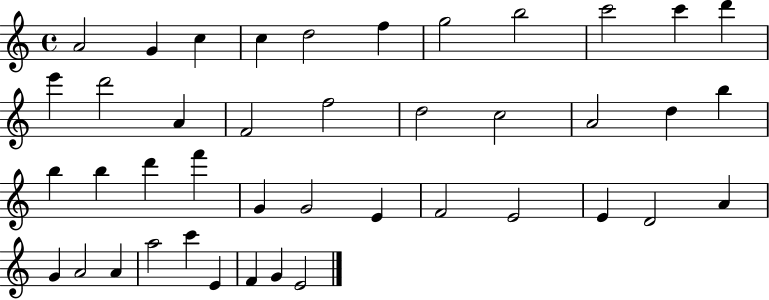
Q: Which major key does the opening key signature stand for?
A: C major